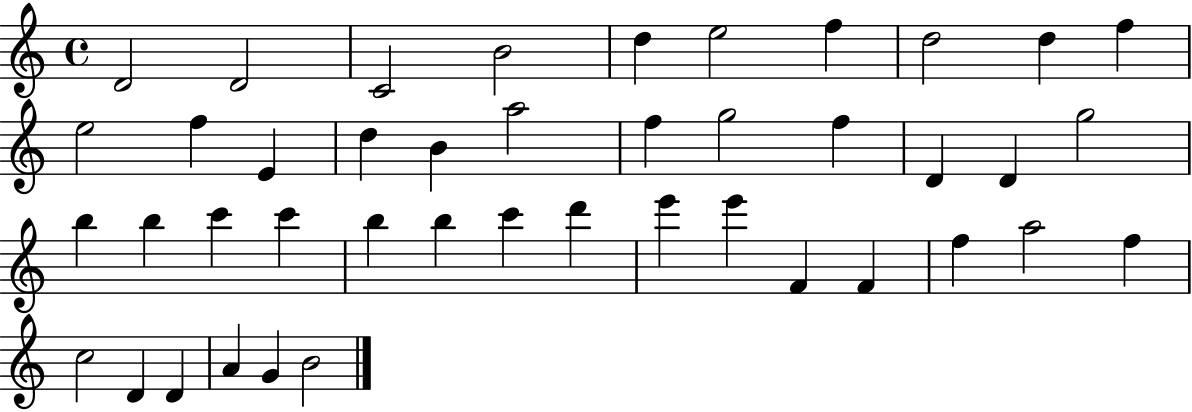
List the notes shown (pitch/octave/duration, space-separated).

D4/h D4/h C4/h B4/h D5/q E5/h F5/q D5/h D5/q F5/q E5/h F5/q E4/q D5/q B4/q A5/h F5/q G5/h F5/q D4/q D4/q G5/h B5/q B5/q C6/q C6/q B5/q B5/q C6/q D6/q E6/q E6/q F4/q F4/q F5/q A5/h F5/q C5/h D4/q D4/q A4/q G4/q B4/h